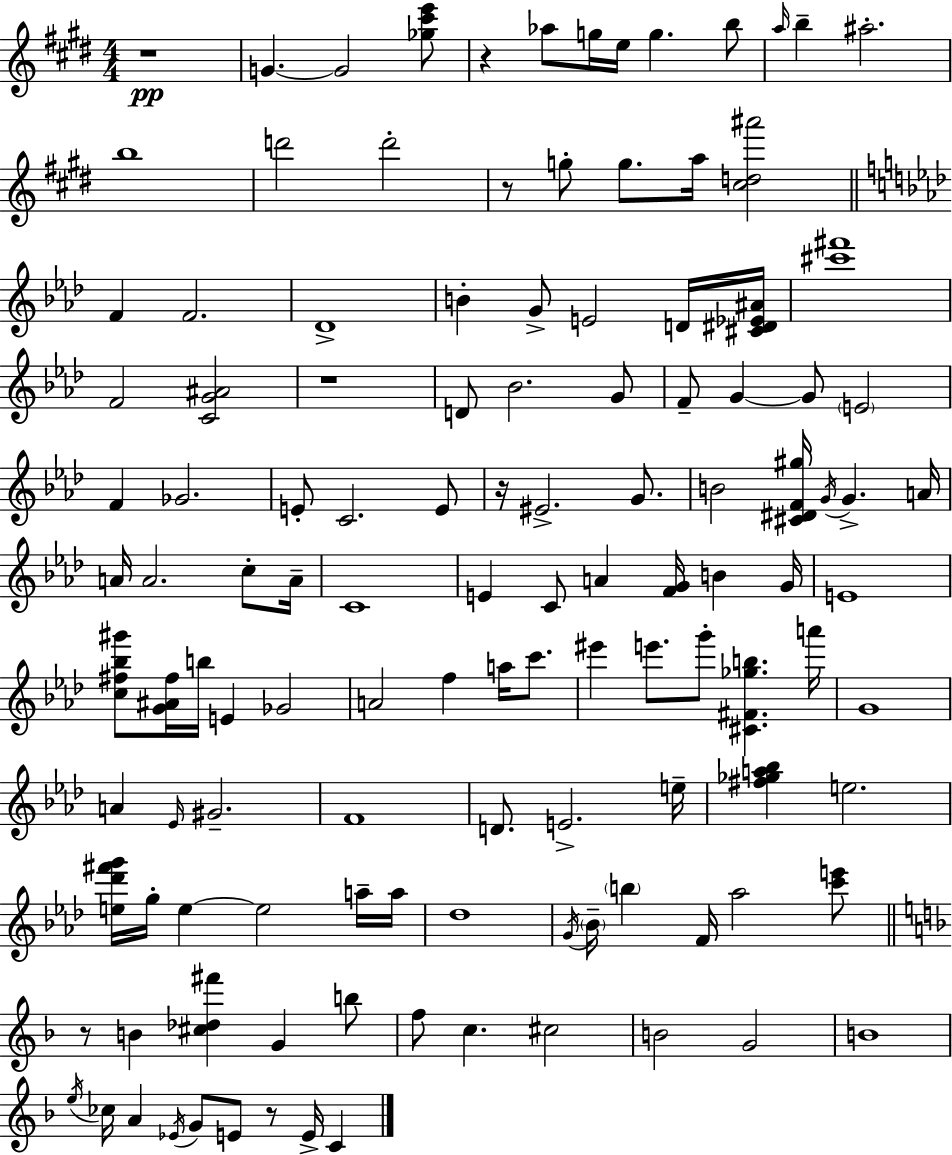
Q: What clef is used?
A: treble